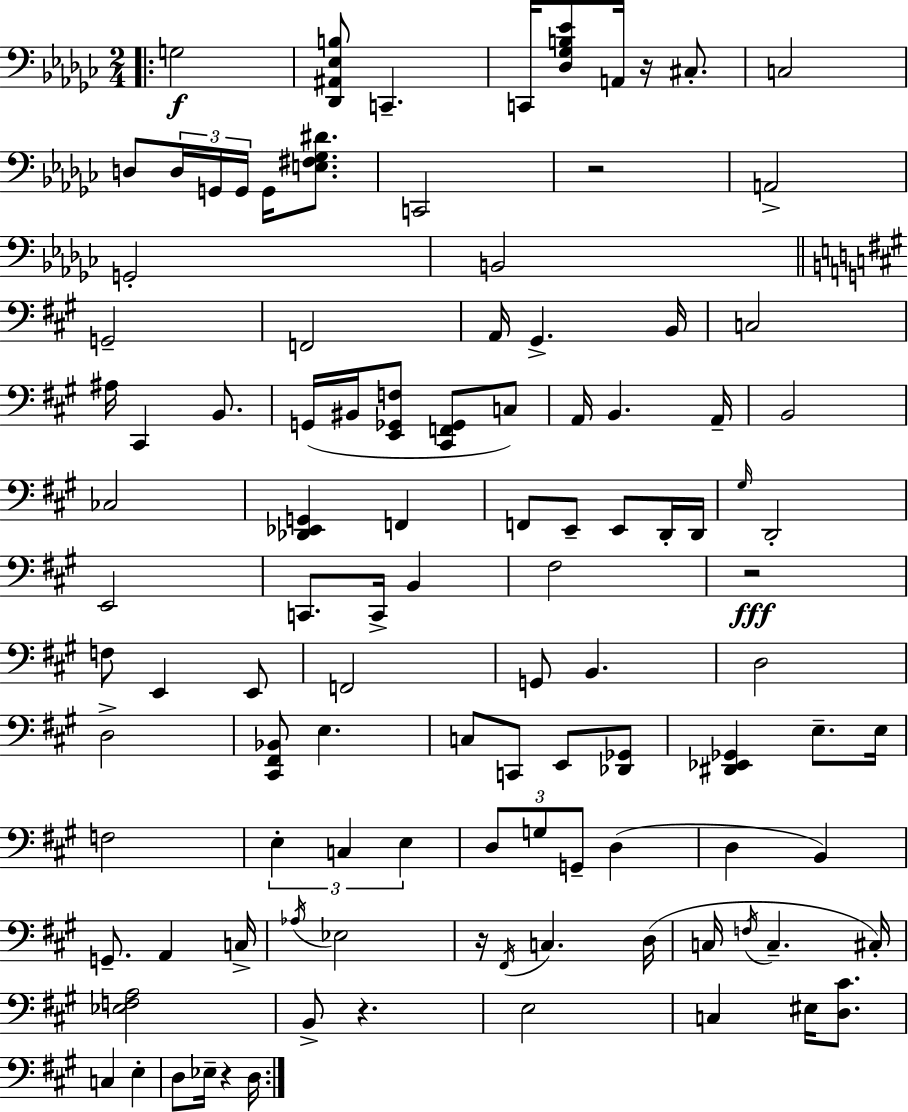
X:1
T:
M:2/4
L:1/8
K:Ebm clef=bass
|: !f!=G,4 | [D,,^A,,E,=B,] !tenuto!=C,,3 | =C,,/2 [D,G,=B,E] =A,,/2 z/2 .^C,3/2 | =C,4 |
=D, (3=D,/2 =G,,/2 =G,,/2 =G,,/2 [=E,^F,_G,^D]3/2 | =C,,4 | z4 | !accent!=A,,4 |
.=G,,4 | =B,,4 ||
K:A clef=bass
!tenuto!=G,,4 | =F,,4 | A,,/2 !accent!G,,3 B,,/2 | =C,4 |
^A,/2 C,,2 B,,3/2 | (=G,,/2 ^B,,/2 [E,,_G,,=F,] [C,,=F,,_G,,] =C,) | A,,/2 B,,3 !tenuto!A,,/2 | B,,4 |
_C,4 | [_D,,_E,,=G,,]2 =F,,2 | =F,, !tenuto!E,, E,, .D,,/2 D,,/2 | {G,/2} .D,,4 |
E,,4 | =C,,3/2 !accent!=C,,/2 B,,2 | F,4 | !fff!z4 |
=F, E,,2 E,, | =F,,4 | =G,, B,,3 | D,4 |
!accent!D,4 | [C,,F,,_B,,] E,3 | =C, =C,, E,, [_D,,_G,,] | [^D,,_E,,_G,,]2 !tenuto!=E,3/2 =E,/2 |
=F,4 | (3.E,2 =C,2 E,2 | (3D, =G, !tenuto!=G,, (D,2 | D,2 B,,2) |
!tenuto!=G,,3/2 A,,2 !accent!=C,/2 | {/_A,/2} _E,4 | z/2 {/F,,/2} =C,3 (D,/2 | =C,/2 {/=F,/2} !tenuto!=C,3 .^C,/2) |
[_E,=F,A,]4 | !accent!B,, z3 | E,4 | =C,2 ^E,/2 [D,^C]3/2 |
=C,2 .E,2 | D, !tenuto!_E,/2 z2 D,/2 :|